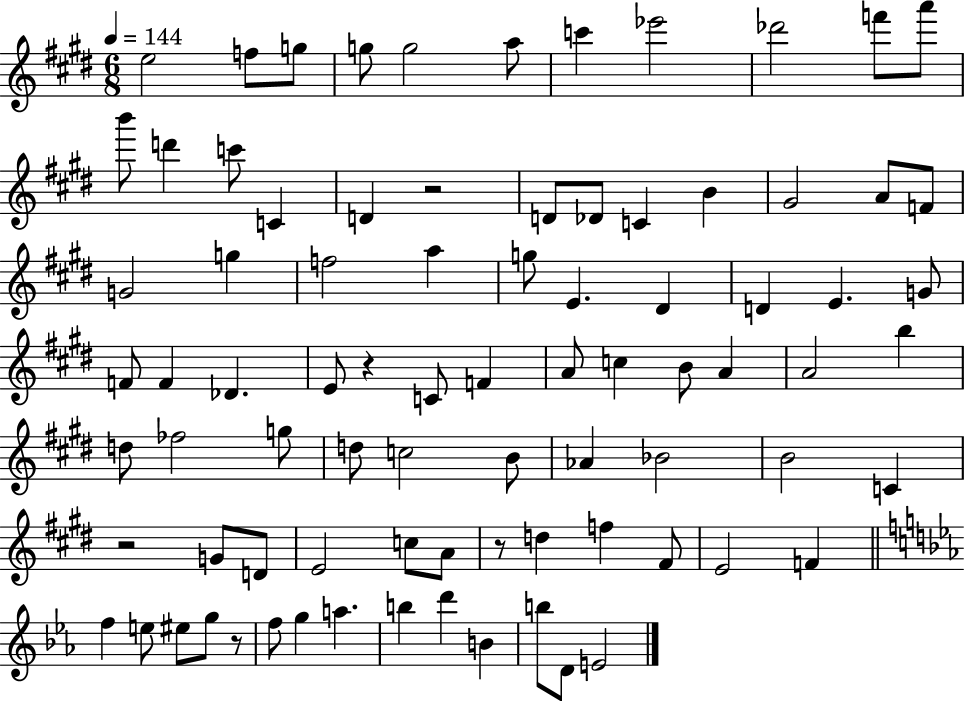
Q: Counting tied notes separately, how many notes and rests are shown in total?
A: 83